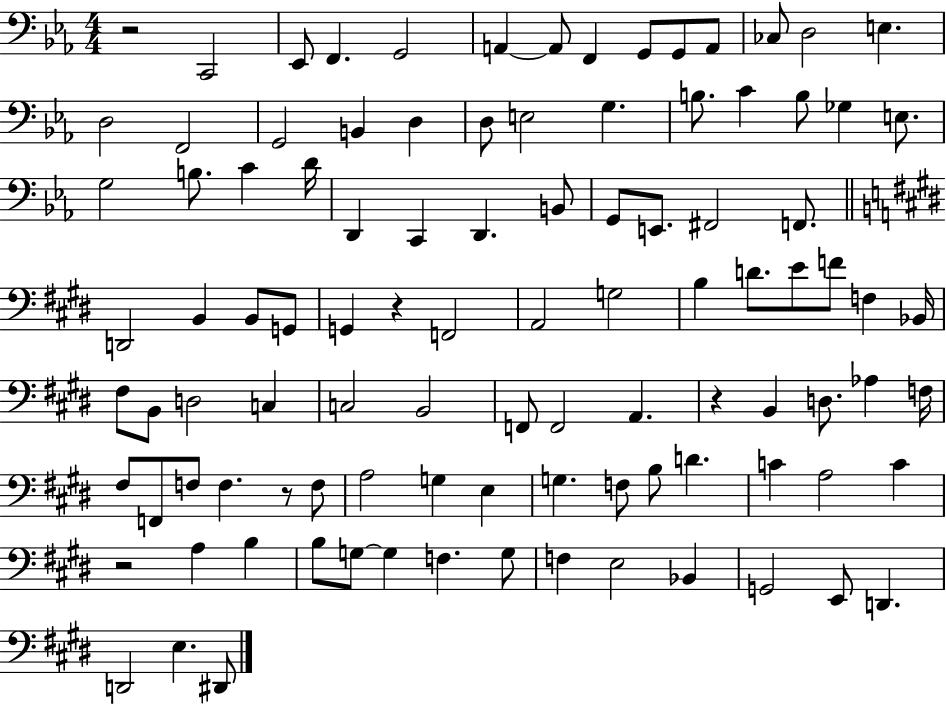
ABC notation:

X:1
T:
M:4/4
L:1/8
K:Eb clef=bass
z4 C,,4 | E,, F,,3 G,,4 | =A,,2- =A,, F,,2 G,, G,, =A,, | _C, D,4 =E,3 |
D,4 F,,4 | G,,4 =B,,2 D,2 | D, =E,4 G,3 | =B,3/2 C2 =B, _G,2 =E,3/2 |
G,4 =B,3/2 C2 D/2 | D,,2 C,,2 D,,3 =B,, | G,, =E,,3/2 ^F,,4 =F,,3/2 ||
K:E clef=bass
=D,,4 B,,2 B,, =G,, | =G,,2 z2 =F,,4 | A,,4 =G,4 | B,2 =D3/2 E =F =F,2 _B,,/2 |
F, B,, =D,4 =C,2 | =C,4 B,,4 | =F,, =F,,4 A,,3 | z2 B,,2 =D,3/2 _A,2 =F,/2 |
F, =F,, =F, =F,3 z =F, | A,4 =G,2 E,2 | =G,3 =F, B, =D3 | =C2 A,4 =C2 |
z4 A,2 B,2 | B, =G,- =G,2 =F,3 =G, | =F,2 E,4 _B,,2 | =G,,4 E,, =D,,3 |
=D,,4 E,3 ^D,, |]